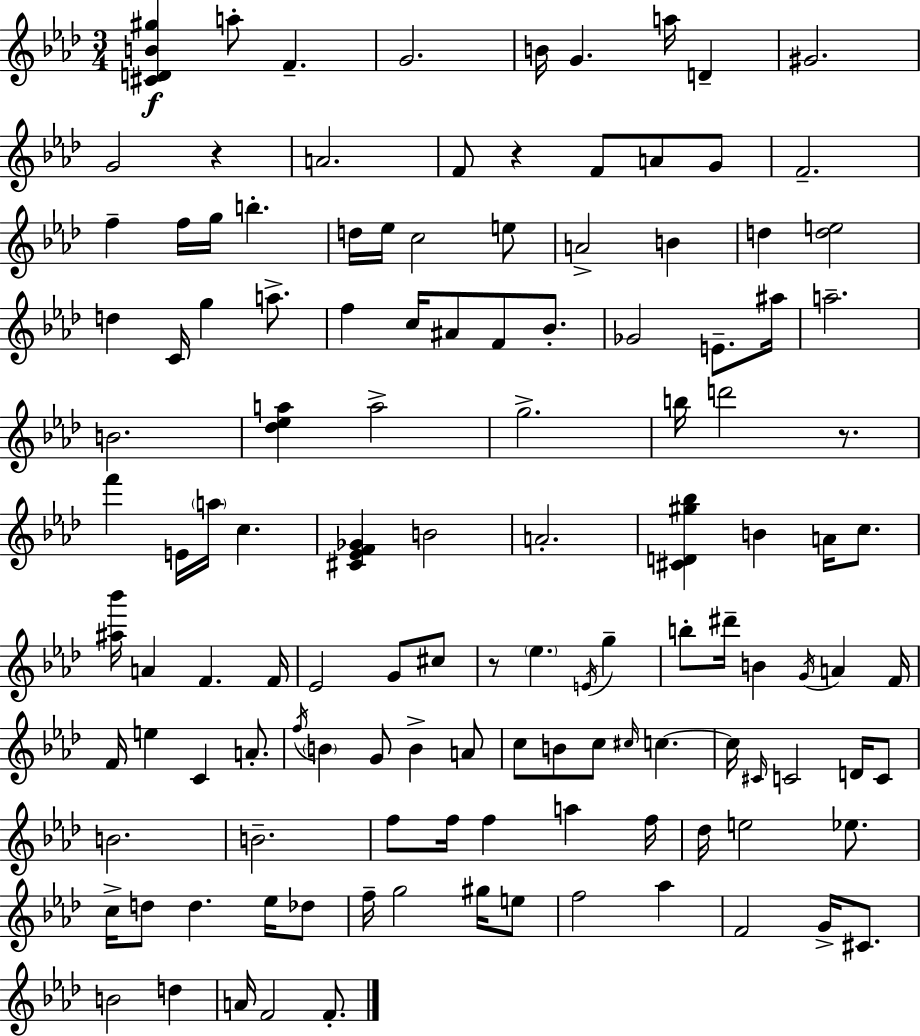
X:1
T:
M:3/4
L:1/8
K:Fm
!f![^C=D=B^g]2 .=a !tenuto!F3 | G6 | =B/2 G3 =a/2 !tenuto!=D2 | ^G6 |
G4 z2 | =A6 | F z2 F =A G | !tenuto!F6 |
!tenuto!f2 f/2 g/2 .=b3 | =d/2 e/2 c4 =e | !accent!=A4 =B2 | =d2 [=d=e]4 |
=d2 C/2 g2 !accent!=a3/2 | f2 c/2 ^A F .B3/2 | _G4 !tenuto!=E3/2 ^a/2 | !tenuto!=a6 |
=B6 | [de=a]2 !accent!=a4 | !accent!g6 | =b/2 =d'4 z3/2 |
f'2 =E/2 =a/2 c3 | [^CEF_G]2 =B4 | .=A6 | [^C=D^gb]2 =B2 =A/2 =c3/2 |
[^ab']/2 =A2 F3 F/2 | E4 G ^c | z e3 {/=E/2} !tenuto!g2 | .=b !tenuto!^d'/2 =B2 {/G/2} =A2 F/2 |
F/2 =e2 C2 .=A3/2 | {/f/2} =B2 G !accent!=B2 =A | c =B c {^c/2} =c3- | c/2 {^C/2} =C4 =D/2 =C |
=B6 | !tenuto!=B6 | f f/2 f2 =a2 f/2 | d/2 =e4 _e3/2 |
!accent!c/2 =d =d3 e/2 _d | !tenuto!f/2 g4 ^g/2 =e | f4 a2 | F4 !accent!G/2 ^C3/2 |
=B4 =d2 | =A/2 F4 .F3/2 |]